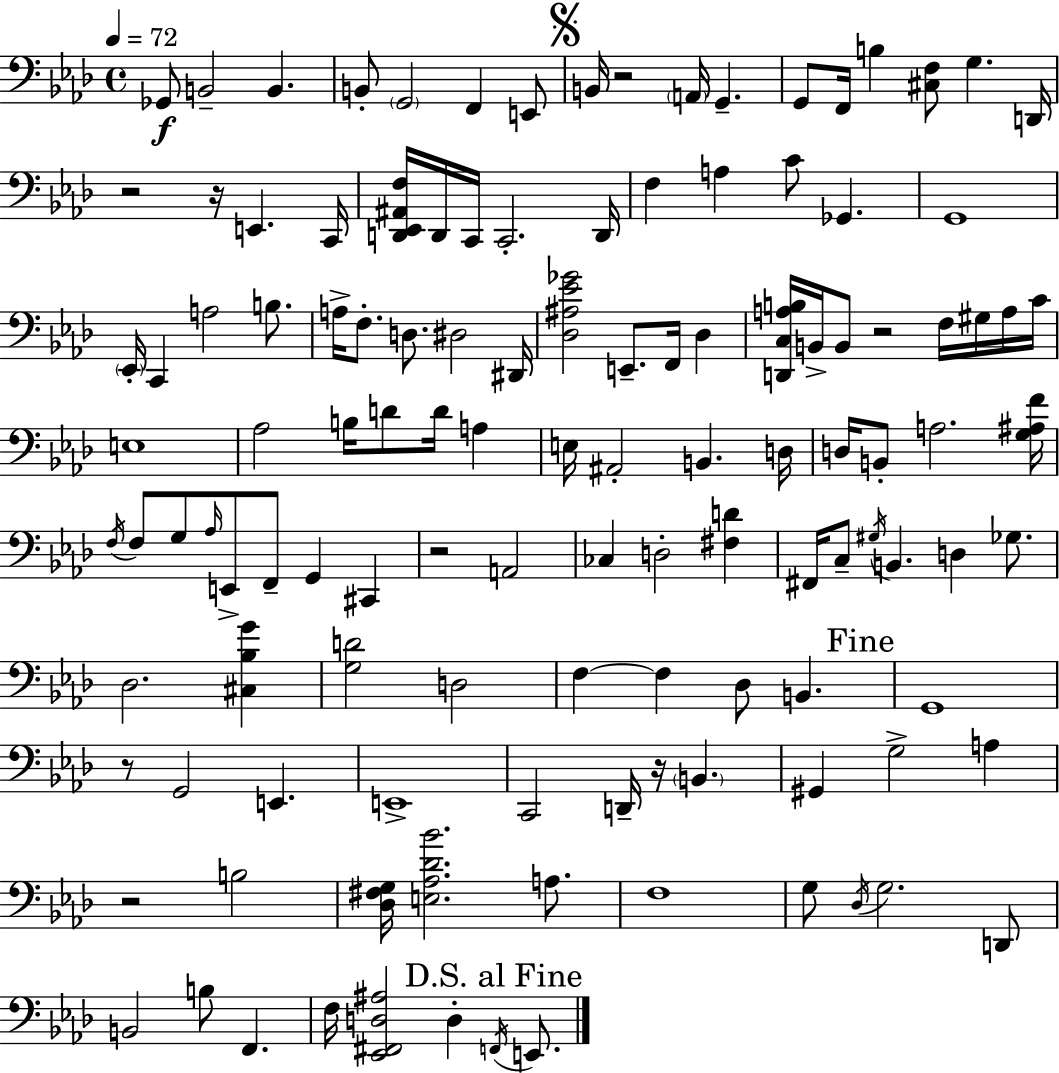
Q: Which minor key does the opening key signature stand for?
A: F minor